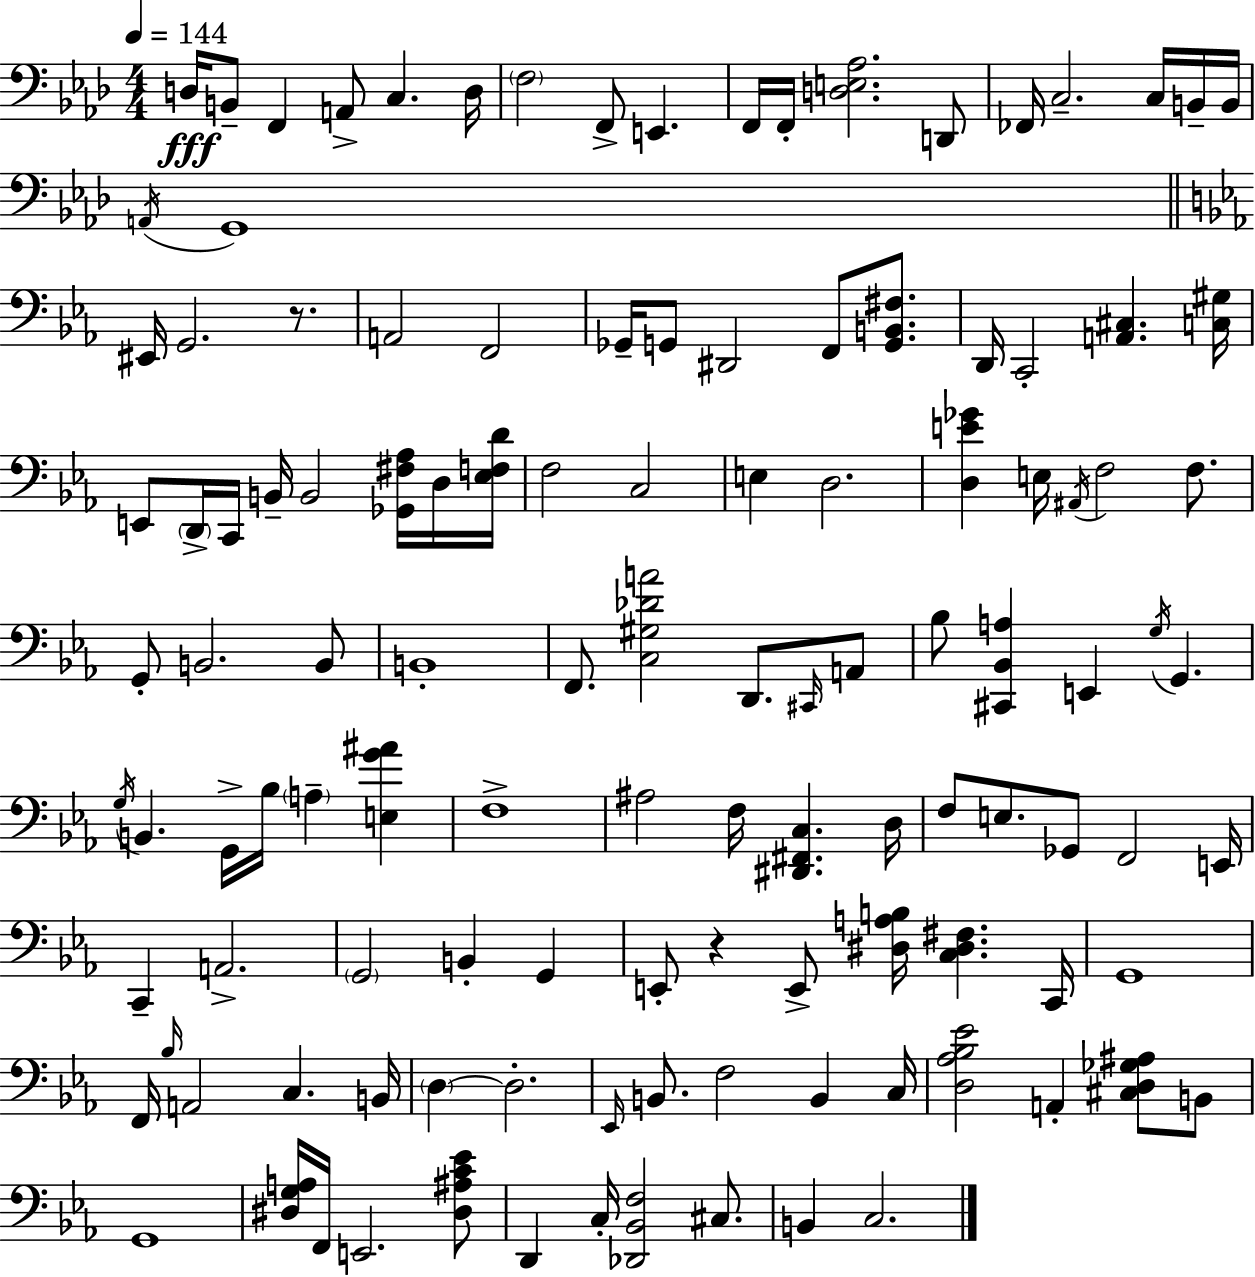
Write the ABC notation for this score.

X:1
T:
M:4/4
L:1/8
Q:1/4=144
K:Ab clef=bass
!fff!=D,/2 !tenuto!=B,, F,,2 !accent!=A,, C,3 =D,/2 | F,4 !accent!F,, =E,,3 | F,,/2 .F,,/2 [=D,=E,A,]6 =D,, | _F,,/2 !tenuto!C,6 C,/2 !tenuto!=B,,/2 =B,,/2 |
{/=A,,/2} G,,8 ||
K:Cm clef=bass
^E,,/2 G,,6 z3/2 | =A,,4 F,,4 | !tenuto!_G,,/2 =G,, ^D,,4 F,, [=G,,=B,,^F,]3/2 | D,,/2 .C,,4 [=A,,^C,]3 [=C,^G,]/2 |
=E,, !accent!D,,/2 C,,/2 !tenuto!=B,,/2 =B,,4 [_G,,^F,A,]/2 D,/2 [_E,=F,D]/2 | F,4 C,4 | =E,2 D,6 | [D,=E_G]2 =E,/2 {/^A,,/2} F,4 F,3/2 |
.G,, =B,,6 =B,, | .=B,,8 | F,,3/2 [C,^G,_D=A]4 =D,,3/2 {^C,,/2} =A,, | B, [^C,,B,,=A,]2 =E,,2 {/G,/2} G,,3 |
{/G,/2} =B,,3 !accent!G,,/2 _B,/2 !tenuto!=A,2 [=E,G^A]2 | !accent!F,8 | ^A,4 F,/2 [^D,,^F,,C,]3 =D,/2 | F, =E,3/2 _G,, F,,4 =E,,/2 |
!tenuto!C,,2 !accent!=A,,6 | G,,4 .=B,,2 G,,2 | .=E,, z2 !accent!=E,, [^D,=A,=B,]/2 [C,^D,^F,]3 C,,/2 | G,,8 |
F,,/2 {B,/2} =A,,4 C,3 =B,,/2 | D,2- .D,6 | {E,,/2} =B,,3/2 F,4 =B,,2 C,/2 | [D,A,B,E]4 .=A,,2 [^C,D,_G,^A,] =B,, |
G,,8 | [^D,G,=A,]/2 F,,/2 =E,,6 [^D,^A,C_E] | D,,2 .C,/2 [_D,,B,,F,]4 ^C,3/2 | =B,,2 C,6 |]